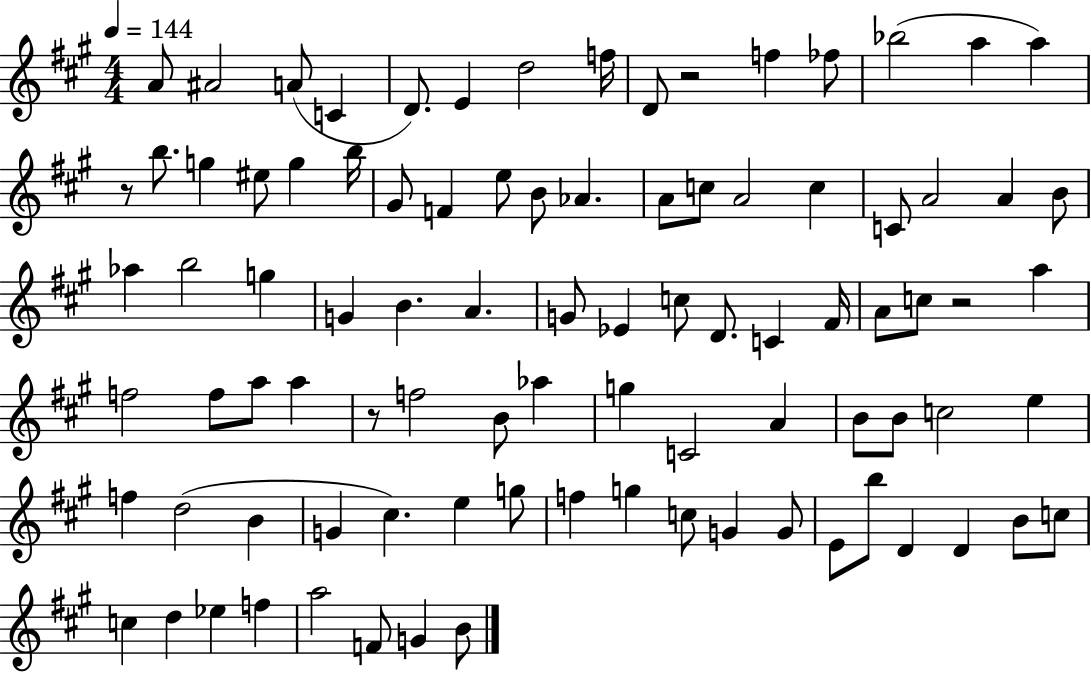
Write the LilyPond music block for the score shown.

{
  \clef treble
  \numericTimeSignature
  \time 4/4
  \key a \major
  \tempo 4 = 144
  a'8 ais'2 a'8( c'4 | d'8.) e'4 d''2 f''16 | d'8 r2 f''4 fes''8 | bes''2( a''4 a''4) | \break r8 b''8. g''4 eis''8 g''4 b''16 | gis'8 f'4 e''8 b'8 aes'4. | a'8 c''8 a'2 c''4 | c'8 a'2 a'4 b'8 | \break aes''4 b''2 g''4 | g'4 b'4. a'4. | g'8 ees'4 c''8 d'8. c'4 fis'16 | a'8 c''8 r2 a''4 | \break f''2 f''8 a''8 a''4 | r8 f''2 b'8 aes''4 | g''4 c'2 a'4 | b'8 b'8 c''2 e''4 | \break f''4 d''2( b'4 | g'4 cis''4.) e''4 g''8 | f''4 g''4 c''8 g'4 g'8 | e'8 b''8 d'4 d'4 b'8 c''8 | \break c''4 d''4 ees''4 f''4 | a''2 f'8 g'4 b'8 | \bar "|."
}